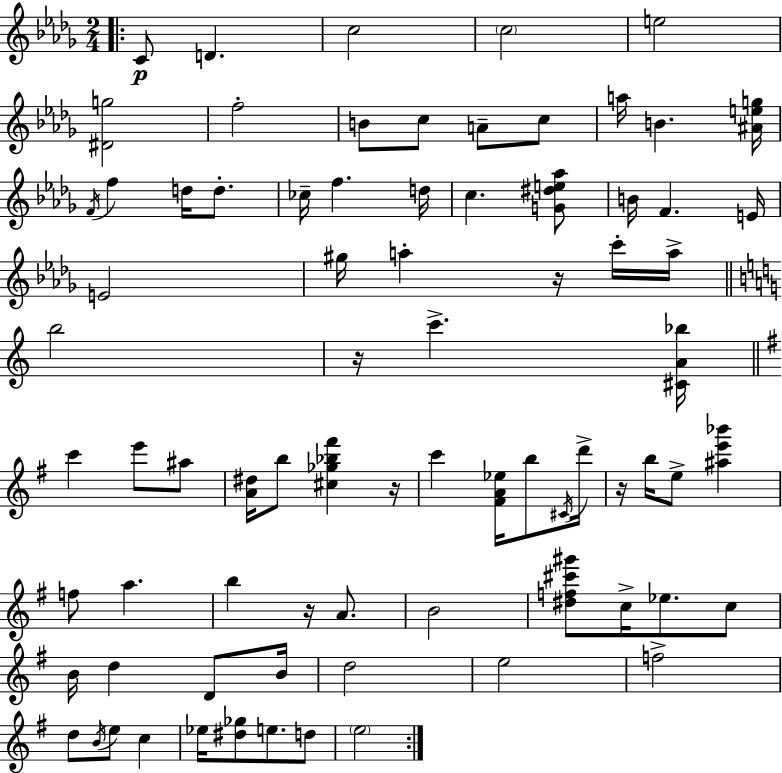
{
  \clef treble
  \numericTimeSignature
  \time 2/4
  \key bes \minor
  \repeat volta 2 { \bar ".|:" c'8\p d'4. | c''2 | \parenthesize c''2 | e''2 | \break <dis' g''>2 | f''2-. | b'8 c''8 a'8-- c''8 | a''16 b'4. <ais' e'' g''>16 | \break \acciaccatura { f'16 } f''4 d''16 d''8.-. | ces''16-- f''4. d''16 | c''4. <g' dis'' e'' aes''>8 | b'16 f'4. e'16 | \break e'2 | gis''16 a''4-. r16 c'''16-. a''16-> | \bar "||" \break \key c \major b''2 | r16 c'''4.-> <cis' a' bes''>16 | \bar "||" \break \key g \major c'''4 e'''8 ais''8 | <a' dis''>16 b''8 <cis'' ges'' bes'' fis'''>4 r16 | c'''4 <fis' a' ees''>16 b''8 \acciaccatura { cis'16 } d'''16-> | r16 b''16 e''8-> <ais'' e''' bes'''>4 | \break f''8 a''4. | b''4 r16 a'8. | b'2 | <dis'' f'' cis''' gis'''>8 c''16-> ees''8. c''8 | \break b'16 d''4 d'8 b'16 | d''2 | e''2 | f''2-> | \break d''8 \acciaccatura { b'16 } e''8 c''4 | ees''16 <dis'' ges''>8 e''8. d''8 | \parenthesize e''2 | }
}